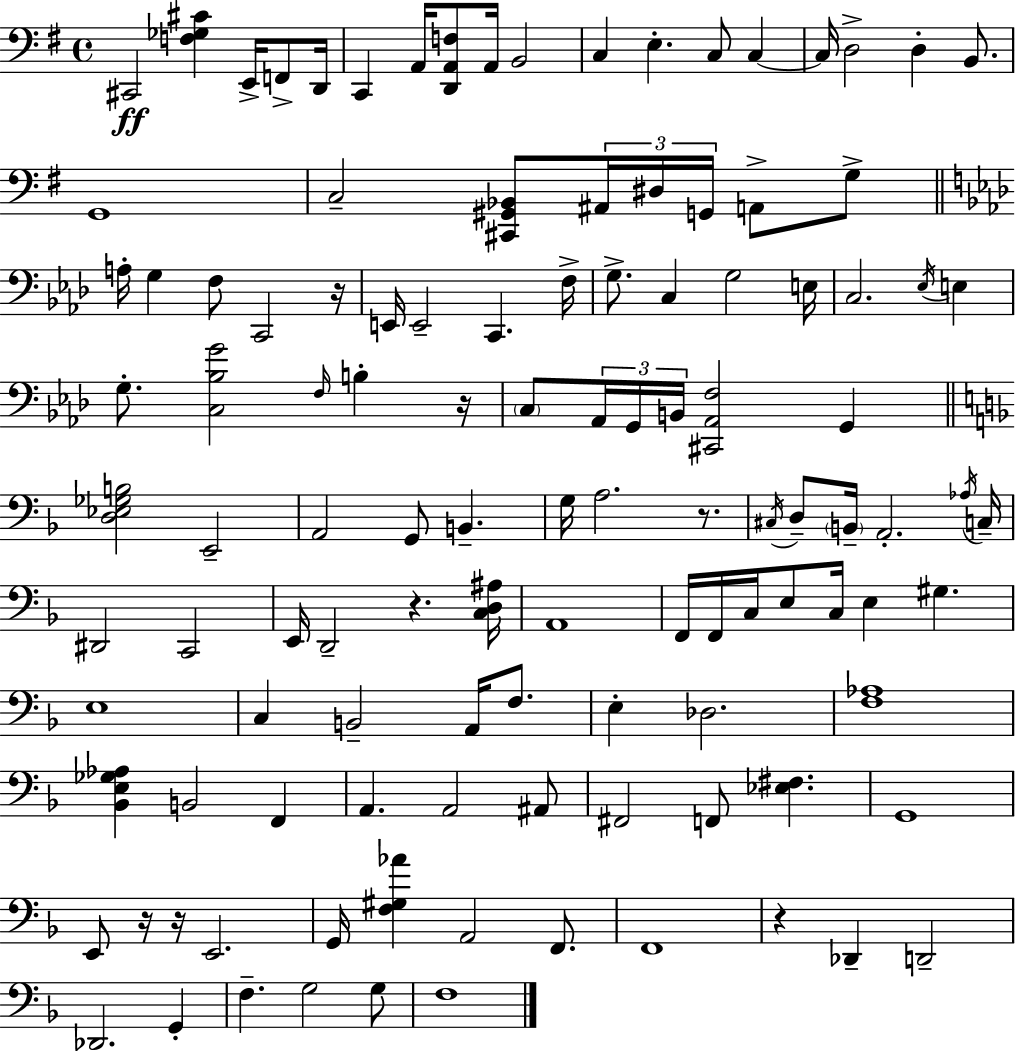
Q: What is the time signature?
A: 4/4